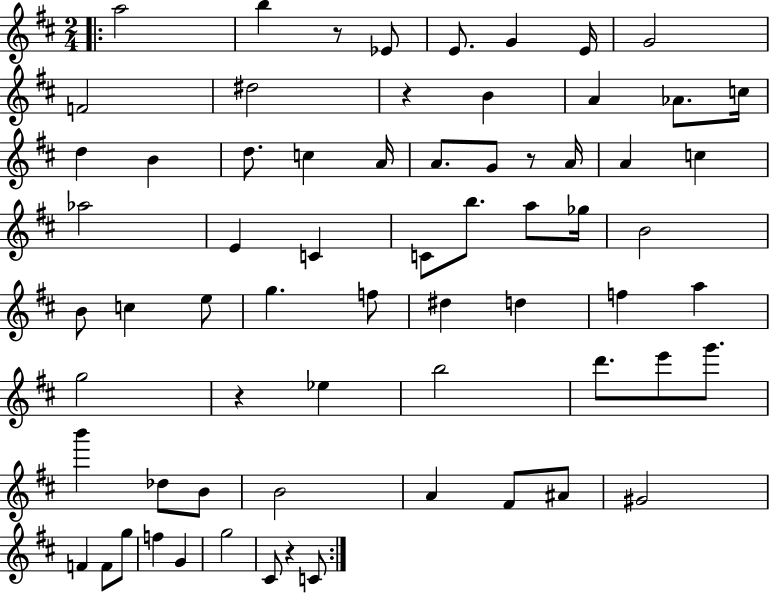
{
  \clef treble
  \numericTimeSignature
  \time 2/4
  \key d \major
  \repeat volta 2 { \bar ".|:" a''2 | b''4 r8 ees'8 | e'8. g'4 e'16 | g'2 | \break f'2 | dis''2 | r4 b'4 | a'4 aes'8. c''16 | \break d''4 b'4 | d''8. c''4 a'16 | a'8. g'8 r8 a'16 | a'4 c''4 | \break aes''2 | e'4 c'4 | c'8 b''8. a''8 ges''16 | b'2 | \break b'8 c''4 e''8 | g''4. f''8 | dis''4 d''4 | f''4 a''4 | \break g''2 | r4 ees''4 | b''2 | d'''8. e'''8 g'''8. | \break b'''4 des''8 b'8 | b'2 | a'4 fis'8 ais'8 | gis'2 | \break f'4 f'8 g''8 | f''4 g'4 | g''2 | cis'8 r4 c'8 | \break }
}